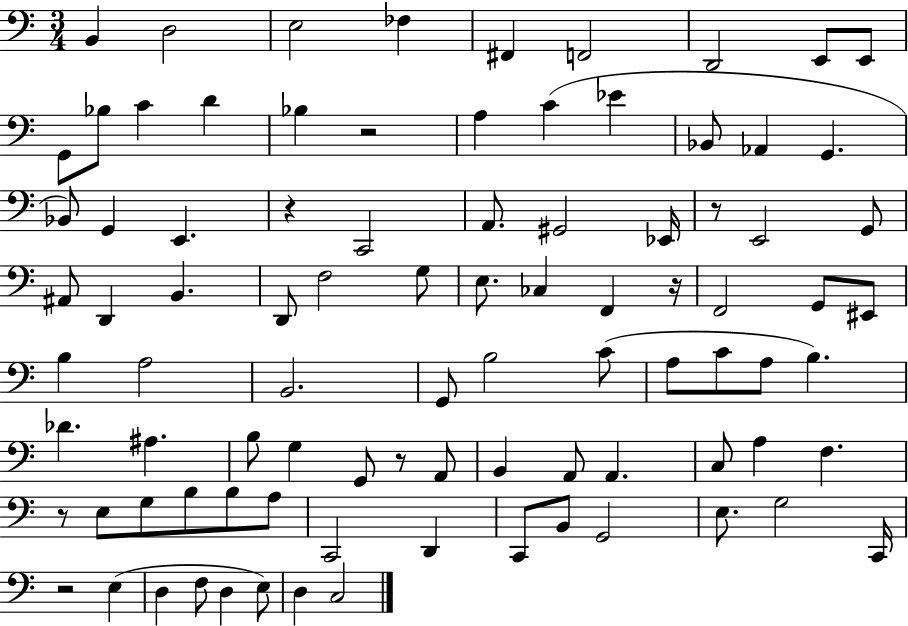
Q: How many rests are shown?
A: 7